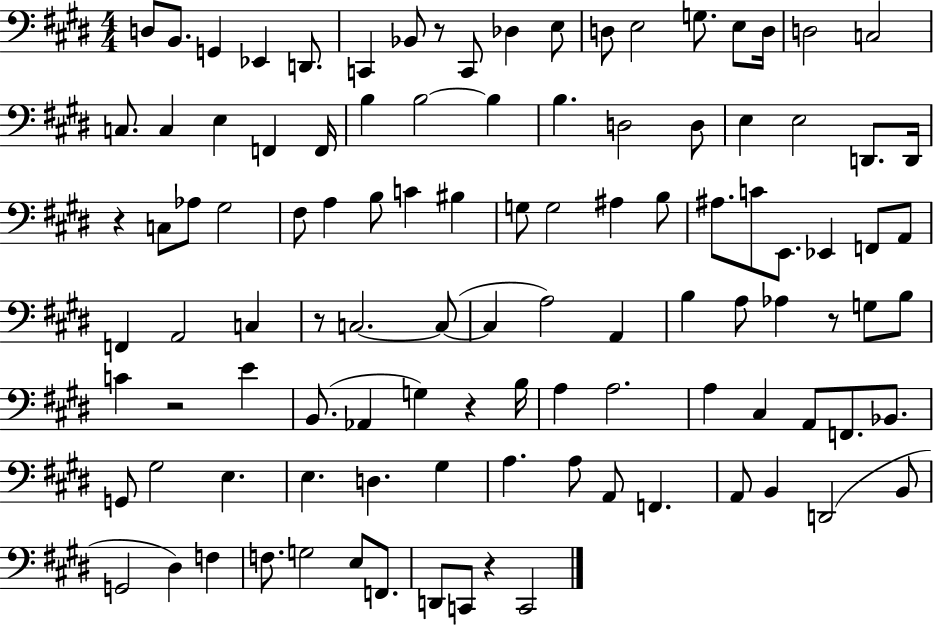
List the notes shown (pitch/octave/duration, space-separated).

D3/e B2/e. G2/q Eb2/q D2/e. C2/q Bb2/e R/e C2/e Db3/q E3/e D3/e E3/h G3/e. E3/e D3/s D3/h C3/h C3/e. C3/q E3/q F2/q F2/s B3/q B3/h B3/q B3/q. D3/h D3/e E3/q E3/h D2/e. D2/s R/q C3/e Ab3/e G#3/h F#3/e A3/q B3/e C4/q B#3/q G3/e G3/h A#3/q B3/e A#3/e. C4/e E2/e. Eb2/q F2/e A2/e F2/q A2/h C3/q R/e C3/h. C3/e C3/q A3/h A2/q B3/q A3/e Ab3/q R/e G3/e B3/e C4/q R/h E4/q B2/e. Ab2/q G3/q R/q B3/s A3/q A3/h. A3/q C#3/q A2/e F2/e. Bb2/e. G2/e G#3/h E3/q. E3/q. D3/q. G#3/q A3/q. A3/e A2/e F2/q. A2/e B2/q D2/h B2/e G2/h D#3/q F3/q F3/e. G3/h E3/e F2/e. D2/e C2/e R/q C2/h